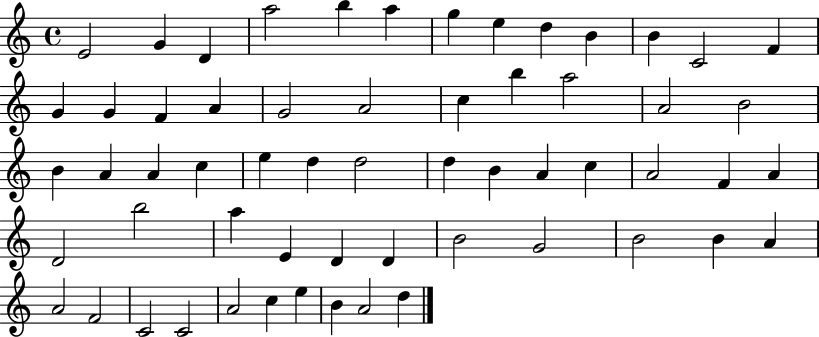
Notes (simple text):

E4/h G4/q D4/q A5/h B5/q A5/q G5/q E5/q D5/q B4/q B4/q C4/h F4/q G4/q G4/q F4/q A4/q G4/h A4/h C5/q B5/q A5/h A4/h B4/h B4/q A4/q A4/q C5/q E5/q D5/q D5/h D5/q B4/q A4/q C5/q A4/h F4/q A4/q D4/h B5/h A5/q E4/q D4/q D4/q B4/h G4/h B4/h B4/q A4/q A4/h F4/h C4/h C4/h A4/h C5/q E5/q B4/q A4/h D5/q